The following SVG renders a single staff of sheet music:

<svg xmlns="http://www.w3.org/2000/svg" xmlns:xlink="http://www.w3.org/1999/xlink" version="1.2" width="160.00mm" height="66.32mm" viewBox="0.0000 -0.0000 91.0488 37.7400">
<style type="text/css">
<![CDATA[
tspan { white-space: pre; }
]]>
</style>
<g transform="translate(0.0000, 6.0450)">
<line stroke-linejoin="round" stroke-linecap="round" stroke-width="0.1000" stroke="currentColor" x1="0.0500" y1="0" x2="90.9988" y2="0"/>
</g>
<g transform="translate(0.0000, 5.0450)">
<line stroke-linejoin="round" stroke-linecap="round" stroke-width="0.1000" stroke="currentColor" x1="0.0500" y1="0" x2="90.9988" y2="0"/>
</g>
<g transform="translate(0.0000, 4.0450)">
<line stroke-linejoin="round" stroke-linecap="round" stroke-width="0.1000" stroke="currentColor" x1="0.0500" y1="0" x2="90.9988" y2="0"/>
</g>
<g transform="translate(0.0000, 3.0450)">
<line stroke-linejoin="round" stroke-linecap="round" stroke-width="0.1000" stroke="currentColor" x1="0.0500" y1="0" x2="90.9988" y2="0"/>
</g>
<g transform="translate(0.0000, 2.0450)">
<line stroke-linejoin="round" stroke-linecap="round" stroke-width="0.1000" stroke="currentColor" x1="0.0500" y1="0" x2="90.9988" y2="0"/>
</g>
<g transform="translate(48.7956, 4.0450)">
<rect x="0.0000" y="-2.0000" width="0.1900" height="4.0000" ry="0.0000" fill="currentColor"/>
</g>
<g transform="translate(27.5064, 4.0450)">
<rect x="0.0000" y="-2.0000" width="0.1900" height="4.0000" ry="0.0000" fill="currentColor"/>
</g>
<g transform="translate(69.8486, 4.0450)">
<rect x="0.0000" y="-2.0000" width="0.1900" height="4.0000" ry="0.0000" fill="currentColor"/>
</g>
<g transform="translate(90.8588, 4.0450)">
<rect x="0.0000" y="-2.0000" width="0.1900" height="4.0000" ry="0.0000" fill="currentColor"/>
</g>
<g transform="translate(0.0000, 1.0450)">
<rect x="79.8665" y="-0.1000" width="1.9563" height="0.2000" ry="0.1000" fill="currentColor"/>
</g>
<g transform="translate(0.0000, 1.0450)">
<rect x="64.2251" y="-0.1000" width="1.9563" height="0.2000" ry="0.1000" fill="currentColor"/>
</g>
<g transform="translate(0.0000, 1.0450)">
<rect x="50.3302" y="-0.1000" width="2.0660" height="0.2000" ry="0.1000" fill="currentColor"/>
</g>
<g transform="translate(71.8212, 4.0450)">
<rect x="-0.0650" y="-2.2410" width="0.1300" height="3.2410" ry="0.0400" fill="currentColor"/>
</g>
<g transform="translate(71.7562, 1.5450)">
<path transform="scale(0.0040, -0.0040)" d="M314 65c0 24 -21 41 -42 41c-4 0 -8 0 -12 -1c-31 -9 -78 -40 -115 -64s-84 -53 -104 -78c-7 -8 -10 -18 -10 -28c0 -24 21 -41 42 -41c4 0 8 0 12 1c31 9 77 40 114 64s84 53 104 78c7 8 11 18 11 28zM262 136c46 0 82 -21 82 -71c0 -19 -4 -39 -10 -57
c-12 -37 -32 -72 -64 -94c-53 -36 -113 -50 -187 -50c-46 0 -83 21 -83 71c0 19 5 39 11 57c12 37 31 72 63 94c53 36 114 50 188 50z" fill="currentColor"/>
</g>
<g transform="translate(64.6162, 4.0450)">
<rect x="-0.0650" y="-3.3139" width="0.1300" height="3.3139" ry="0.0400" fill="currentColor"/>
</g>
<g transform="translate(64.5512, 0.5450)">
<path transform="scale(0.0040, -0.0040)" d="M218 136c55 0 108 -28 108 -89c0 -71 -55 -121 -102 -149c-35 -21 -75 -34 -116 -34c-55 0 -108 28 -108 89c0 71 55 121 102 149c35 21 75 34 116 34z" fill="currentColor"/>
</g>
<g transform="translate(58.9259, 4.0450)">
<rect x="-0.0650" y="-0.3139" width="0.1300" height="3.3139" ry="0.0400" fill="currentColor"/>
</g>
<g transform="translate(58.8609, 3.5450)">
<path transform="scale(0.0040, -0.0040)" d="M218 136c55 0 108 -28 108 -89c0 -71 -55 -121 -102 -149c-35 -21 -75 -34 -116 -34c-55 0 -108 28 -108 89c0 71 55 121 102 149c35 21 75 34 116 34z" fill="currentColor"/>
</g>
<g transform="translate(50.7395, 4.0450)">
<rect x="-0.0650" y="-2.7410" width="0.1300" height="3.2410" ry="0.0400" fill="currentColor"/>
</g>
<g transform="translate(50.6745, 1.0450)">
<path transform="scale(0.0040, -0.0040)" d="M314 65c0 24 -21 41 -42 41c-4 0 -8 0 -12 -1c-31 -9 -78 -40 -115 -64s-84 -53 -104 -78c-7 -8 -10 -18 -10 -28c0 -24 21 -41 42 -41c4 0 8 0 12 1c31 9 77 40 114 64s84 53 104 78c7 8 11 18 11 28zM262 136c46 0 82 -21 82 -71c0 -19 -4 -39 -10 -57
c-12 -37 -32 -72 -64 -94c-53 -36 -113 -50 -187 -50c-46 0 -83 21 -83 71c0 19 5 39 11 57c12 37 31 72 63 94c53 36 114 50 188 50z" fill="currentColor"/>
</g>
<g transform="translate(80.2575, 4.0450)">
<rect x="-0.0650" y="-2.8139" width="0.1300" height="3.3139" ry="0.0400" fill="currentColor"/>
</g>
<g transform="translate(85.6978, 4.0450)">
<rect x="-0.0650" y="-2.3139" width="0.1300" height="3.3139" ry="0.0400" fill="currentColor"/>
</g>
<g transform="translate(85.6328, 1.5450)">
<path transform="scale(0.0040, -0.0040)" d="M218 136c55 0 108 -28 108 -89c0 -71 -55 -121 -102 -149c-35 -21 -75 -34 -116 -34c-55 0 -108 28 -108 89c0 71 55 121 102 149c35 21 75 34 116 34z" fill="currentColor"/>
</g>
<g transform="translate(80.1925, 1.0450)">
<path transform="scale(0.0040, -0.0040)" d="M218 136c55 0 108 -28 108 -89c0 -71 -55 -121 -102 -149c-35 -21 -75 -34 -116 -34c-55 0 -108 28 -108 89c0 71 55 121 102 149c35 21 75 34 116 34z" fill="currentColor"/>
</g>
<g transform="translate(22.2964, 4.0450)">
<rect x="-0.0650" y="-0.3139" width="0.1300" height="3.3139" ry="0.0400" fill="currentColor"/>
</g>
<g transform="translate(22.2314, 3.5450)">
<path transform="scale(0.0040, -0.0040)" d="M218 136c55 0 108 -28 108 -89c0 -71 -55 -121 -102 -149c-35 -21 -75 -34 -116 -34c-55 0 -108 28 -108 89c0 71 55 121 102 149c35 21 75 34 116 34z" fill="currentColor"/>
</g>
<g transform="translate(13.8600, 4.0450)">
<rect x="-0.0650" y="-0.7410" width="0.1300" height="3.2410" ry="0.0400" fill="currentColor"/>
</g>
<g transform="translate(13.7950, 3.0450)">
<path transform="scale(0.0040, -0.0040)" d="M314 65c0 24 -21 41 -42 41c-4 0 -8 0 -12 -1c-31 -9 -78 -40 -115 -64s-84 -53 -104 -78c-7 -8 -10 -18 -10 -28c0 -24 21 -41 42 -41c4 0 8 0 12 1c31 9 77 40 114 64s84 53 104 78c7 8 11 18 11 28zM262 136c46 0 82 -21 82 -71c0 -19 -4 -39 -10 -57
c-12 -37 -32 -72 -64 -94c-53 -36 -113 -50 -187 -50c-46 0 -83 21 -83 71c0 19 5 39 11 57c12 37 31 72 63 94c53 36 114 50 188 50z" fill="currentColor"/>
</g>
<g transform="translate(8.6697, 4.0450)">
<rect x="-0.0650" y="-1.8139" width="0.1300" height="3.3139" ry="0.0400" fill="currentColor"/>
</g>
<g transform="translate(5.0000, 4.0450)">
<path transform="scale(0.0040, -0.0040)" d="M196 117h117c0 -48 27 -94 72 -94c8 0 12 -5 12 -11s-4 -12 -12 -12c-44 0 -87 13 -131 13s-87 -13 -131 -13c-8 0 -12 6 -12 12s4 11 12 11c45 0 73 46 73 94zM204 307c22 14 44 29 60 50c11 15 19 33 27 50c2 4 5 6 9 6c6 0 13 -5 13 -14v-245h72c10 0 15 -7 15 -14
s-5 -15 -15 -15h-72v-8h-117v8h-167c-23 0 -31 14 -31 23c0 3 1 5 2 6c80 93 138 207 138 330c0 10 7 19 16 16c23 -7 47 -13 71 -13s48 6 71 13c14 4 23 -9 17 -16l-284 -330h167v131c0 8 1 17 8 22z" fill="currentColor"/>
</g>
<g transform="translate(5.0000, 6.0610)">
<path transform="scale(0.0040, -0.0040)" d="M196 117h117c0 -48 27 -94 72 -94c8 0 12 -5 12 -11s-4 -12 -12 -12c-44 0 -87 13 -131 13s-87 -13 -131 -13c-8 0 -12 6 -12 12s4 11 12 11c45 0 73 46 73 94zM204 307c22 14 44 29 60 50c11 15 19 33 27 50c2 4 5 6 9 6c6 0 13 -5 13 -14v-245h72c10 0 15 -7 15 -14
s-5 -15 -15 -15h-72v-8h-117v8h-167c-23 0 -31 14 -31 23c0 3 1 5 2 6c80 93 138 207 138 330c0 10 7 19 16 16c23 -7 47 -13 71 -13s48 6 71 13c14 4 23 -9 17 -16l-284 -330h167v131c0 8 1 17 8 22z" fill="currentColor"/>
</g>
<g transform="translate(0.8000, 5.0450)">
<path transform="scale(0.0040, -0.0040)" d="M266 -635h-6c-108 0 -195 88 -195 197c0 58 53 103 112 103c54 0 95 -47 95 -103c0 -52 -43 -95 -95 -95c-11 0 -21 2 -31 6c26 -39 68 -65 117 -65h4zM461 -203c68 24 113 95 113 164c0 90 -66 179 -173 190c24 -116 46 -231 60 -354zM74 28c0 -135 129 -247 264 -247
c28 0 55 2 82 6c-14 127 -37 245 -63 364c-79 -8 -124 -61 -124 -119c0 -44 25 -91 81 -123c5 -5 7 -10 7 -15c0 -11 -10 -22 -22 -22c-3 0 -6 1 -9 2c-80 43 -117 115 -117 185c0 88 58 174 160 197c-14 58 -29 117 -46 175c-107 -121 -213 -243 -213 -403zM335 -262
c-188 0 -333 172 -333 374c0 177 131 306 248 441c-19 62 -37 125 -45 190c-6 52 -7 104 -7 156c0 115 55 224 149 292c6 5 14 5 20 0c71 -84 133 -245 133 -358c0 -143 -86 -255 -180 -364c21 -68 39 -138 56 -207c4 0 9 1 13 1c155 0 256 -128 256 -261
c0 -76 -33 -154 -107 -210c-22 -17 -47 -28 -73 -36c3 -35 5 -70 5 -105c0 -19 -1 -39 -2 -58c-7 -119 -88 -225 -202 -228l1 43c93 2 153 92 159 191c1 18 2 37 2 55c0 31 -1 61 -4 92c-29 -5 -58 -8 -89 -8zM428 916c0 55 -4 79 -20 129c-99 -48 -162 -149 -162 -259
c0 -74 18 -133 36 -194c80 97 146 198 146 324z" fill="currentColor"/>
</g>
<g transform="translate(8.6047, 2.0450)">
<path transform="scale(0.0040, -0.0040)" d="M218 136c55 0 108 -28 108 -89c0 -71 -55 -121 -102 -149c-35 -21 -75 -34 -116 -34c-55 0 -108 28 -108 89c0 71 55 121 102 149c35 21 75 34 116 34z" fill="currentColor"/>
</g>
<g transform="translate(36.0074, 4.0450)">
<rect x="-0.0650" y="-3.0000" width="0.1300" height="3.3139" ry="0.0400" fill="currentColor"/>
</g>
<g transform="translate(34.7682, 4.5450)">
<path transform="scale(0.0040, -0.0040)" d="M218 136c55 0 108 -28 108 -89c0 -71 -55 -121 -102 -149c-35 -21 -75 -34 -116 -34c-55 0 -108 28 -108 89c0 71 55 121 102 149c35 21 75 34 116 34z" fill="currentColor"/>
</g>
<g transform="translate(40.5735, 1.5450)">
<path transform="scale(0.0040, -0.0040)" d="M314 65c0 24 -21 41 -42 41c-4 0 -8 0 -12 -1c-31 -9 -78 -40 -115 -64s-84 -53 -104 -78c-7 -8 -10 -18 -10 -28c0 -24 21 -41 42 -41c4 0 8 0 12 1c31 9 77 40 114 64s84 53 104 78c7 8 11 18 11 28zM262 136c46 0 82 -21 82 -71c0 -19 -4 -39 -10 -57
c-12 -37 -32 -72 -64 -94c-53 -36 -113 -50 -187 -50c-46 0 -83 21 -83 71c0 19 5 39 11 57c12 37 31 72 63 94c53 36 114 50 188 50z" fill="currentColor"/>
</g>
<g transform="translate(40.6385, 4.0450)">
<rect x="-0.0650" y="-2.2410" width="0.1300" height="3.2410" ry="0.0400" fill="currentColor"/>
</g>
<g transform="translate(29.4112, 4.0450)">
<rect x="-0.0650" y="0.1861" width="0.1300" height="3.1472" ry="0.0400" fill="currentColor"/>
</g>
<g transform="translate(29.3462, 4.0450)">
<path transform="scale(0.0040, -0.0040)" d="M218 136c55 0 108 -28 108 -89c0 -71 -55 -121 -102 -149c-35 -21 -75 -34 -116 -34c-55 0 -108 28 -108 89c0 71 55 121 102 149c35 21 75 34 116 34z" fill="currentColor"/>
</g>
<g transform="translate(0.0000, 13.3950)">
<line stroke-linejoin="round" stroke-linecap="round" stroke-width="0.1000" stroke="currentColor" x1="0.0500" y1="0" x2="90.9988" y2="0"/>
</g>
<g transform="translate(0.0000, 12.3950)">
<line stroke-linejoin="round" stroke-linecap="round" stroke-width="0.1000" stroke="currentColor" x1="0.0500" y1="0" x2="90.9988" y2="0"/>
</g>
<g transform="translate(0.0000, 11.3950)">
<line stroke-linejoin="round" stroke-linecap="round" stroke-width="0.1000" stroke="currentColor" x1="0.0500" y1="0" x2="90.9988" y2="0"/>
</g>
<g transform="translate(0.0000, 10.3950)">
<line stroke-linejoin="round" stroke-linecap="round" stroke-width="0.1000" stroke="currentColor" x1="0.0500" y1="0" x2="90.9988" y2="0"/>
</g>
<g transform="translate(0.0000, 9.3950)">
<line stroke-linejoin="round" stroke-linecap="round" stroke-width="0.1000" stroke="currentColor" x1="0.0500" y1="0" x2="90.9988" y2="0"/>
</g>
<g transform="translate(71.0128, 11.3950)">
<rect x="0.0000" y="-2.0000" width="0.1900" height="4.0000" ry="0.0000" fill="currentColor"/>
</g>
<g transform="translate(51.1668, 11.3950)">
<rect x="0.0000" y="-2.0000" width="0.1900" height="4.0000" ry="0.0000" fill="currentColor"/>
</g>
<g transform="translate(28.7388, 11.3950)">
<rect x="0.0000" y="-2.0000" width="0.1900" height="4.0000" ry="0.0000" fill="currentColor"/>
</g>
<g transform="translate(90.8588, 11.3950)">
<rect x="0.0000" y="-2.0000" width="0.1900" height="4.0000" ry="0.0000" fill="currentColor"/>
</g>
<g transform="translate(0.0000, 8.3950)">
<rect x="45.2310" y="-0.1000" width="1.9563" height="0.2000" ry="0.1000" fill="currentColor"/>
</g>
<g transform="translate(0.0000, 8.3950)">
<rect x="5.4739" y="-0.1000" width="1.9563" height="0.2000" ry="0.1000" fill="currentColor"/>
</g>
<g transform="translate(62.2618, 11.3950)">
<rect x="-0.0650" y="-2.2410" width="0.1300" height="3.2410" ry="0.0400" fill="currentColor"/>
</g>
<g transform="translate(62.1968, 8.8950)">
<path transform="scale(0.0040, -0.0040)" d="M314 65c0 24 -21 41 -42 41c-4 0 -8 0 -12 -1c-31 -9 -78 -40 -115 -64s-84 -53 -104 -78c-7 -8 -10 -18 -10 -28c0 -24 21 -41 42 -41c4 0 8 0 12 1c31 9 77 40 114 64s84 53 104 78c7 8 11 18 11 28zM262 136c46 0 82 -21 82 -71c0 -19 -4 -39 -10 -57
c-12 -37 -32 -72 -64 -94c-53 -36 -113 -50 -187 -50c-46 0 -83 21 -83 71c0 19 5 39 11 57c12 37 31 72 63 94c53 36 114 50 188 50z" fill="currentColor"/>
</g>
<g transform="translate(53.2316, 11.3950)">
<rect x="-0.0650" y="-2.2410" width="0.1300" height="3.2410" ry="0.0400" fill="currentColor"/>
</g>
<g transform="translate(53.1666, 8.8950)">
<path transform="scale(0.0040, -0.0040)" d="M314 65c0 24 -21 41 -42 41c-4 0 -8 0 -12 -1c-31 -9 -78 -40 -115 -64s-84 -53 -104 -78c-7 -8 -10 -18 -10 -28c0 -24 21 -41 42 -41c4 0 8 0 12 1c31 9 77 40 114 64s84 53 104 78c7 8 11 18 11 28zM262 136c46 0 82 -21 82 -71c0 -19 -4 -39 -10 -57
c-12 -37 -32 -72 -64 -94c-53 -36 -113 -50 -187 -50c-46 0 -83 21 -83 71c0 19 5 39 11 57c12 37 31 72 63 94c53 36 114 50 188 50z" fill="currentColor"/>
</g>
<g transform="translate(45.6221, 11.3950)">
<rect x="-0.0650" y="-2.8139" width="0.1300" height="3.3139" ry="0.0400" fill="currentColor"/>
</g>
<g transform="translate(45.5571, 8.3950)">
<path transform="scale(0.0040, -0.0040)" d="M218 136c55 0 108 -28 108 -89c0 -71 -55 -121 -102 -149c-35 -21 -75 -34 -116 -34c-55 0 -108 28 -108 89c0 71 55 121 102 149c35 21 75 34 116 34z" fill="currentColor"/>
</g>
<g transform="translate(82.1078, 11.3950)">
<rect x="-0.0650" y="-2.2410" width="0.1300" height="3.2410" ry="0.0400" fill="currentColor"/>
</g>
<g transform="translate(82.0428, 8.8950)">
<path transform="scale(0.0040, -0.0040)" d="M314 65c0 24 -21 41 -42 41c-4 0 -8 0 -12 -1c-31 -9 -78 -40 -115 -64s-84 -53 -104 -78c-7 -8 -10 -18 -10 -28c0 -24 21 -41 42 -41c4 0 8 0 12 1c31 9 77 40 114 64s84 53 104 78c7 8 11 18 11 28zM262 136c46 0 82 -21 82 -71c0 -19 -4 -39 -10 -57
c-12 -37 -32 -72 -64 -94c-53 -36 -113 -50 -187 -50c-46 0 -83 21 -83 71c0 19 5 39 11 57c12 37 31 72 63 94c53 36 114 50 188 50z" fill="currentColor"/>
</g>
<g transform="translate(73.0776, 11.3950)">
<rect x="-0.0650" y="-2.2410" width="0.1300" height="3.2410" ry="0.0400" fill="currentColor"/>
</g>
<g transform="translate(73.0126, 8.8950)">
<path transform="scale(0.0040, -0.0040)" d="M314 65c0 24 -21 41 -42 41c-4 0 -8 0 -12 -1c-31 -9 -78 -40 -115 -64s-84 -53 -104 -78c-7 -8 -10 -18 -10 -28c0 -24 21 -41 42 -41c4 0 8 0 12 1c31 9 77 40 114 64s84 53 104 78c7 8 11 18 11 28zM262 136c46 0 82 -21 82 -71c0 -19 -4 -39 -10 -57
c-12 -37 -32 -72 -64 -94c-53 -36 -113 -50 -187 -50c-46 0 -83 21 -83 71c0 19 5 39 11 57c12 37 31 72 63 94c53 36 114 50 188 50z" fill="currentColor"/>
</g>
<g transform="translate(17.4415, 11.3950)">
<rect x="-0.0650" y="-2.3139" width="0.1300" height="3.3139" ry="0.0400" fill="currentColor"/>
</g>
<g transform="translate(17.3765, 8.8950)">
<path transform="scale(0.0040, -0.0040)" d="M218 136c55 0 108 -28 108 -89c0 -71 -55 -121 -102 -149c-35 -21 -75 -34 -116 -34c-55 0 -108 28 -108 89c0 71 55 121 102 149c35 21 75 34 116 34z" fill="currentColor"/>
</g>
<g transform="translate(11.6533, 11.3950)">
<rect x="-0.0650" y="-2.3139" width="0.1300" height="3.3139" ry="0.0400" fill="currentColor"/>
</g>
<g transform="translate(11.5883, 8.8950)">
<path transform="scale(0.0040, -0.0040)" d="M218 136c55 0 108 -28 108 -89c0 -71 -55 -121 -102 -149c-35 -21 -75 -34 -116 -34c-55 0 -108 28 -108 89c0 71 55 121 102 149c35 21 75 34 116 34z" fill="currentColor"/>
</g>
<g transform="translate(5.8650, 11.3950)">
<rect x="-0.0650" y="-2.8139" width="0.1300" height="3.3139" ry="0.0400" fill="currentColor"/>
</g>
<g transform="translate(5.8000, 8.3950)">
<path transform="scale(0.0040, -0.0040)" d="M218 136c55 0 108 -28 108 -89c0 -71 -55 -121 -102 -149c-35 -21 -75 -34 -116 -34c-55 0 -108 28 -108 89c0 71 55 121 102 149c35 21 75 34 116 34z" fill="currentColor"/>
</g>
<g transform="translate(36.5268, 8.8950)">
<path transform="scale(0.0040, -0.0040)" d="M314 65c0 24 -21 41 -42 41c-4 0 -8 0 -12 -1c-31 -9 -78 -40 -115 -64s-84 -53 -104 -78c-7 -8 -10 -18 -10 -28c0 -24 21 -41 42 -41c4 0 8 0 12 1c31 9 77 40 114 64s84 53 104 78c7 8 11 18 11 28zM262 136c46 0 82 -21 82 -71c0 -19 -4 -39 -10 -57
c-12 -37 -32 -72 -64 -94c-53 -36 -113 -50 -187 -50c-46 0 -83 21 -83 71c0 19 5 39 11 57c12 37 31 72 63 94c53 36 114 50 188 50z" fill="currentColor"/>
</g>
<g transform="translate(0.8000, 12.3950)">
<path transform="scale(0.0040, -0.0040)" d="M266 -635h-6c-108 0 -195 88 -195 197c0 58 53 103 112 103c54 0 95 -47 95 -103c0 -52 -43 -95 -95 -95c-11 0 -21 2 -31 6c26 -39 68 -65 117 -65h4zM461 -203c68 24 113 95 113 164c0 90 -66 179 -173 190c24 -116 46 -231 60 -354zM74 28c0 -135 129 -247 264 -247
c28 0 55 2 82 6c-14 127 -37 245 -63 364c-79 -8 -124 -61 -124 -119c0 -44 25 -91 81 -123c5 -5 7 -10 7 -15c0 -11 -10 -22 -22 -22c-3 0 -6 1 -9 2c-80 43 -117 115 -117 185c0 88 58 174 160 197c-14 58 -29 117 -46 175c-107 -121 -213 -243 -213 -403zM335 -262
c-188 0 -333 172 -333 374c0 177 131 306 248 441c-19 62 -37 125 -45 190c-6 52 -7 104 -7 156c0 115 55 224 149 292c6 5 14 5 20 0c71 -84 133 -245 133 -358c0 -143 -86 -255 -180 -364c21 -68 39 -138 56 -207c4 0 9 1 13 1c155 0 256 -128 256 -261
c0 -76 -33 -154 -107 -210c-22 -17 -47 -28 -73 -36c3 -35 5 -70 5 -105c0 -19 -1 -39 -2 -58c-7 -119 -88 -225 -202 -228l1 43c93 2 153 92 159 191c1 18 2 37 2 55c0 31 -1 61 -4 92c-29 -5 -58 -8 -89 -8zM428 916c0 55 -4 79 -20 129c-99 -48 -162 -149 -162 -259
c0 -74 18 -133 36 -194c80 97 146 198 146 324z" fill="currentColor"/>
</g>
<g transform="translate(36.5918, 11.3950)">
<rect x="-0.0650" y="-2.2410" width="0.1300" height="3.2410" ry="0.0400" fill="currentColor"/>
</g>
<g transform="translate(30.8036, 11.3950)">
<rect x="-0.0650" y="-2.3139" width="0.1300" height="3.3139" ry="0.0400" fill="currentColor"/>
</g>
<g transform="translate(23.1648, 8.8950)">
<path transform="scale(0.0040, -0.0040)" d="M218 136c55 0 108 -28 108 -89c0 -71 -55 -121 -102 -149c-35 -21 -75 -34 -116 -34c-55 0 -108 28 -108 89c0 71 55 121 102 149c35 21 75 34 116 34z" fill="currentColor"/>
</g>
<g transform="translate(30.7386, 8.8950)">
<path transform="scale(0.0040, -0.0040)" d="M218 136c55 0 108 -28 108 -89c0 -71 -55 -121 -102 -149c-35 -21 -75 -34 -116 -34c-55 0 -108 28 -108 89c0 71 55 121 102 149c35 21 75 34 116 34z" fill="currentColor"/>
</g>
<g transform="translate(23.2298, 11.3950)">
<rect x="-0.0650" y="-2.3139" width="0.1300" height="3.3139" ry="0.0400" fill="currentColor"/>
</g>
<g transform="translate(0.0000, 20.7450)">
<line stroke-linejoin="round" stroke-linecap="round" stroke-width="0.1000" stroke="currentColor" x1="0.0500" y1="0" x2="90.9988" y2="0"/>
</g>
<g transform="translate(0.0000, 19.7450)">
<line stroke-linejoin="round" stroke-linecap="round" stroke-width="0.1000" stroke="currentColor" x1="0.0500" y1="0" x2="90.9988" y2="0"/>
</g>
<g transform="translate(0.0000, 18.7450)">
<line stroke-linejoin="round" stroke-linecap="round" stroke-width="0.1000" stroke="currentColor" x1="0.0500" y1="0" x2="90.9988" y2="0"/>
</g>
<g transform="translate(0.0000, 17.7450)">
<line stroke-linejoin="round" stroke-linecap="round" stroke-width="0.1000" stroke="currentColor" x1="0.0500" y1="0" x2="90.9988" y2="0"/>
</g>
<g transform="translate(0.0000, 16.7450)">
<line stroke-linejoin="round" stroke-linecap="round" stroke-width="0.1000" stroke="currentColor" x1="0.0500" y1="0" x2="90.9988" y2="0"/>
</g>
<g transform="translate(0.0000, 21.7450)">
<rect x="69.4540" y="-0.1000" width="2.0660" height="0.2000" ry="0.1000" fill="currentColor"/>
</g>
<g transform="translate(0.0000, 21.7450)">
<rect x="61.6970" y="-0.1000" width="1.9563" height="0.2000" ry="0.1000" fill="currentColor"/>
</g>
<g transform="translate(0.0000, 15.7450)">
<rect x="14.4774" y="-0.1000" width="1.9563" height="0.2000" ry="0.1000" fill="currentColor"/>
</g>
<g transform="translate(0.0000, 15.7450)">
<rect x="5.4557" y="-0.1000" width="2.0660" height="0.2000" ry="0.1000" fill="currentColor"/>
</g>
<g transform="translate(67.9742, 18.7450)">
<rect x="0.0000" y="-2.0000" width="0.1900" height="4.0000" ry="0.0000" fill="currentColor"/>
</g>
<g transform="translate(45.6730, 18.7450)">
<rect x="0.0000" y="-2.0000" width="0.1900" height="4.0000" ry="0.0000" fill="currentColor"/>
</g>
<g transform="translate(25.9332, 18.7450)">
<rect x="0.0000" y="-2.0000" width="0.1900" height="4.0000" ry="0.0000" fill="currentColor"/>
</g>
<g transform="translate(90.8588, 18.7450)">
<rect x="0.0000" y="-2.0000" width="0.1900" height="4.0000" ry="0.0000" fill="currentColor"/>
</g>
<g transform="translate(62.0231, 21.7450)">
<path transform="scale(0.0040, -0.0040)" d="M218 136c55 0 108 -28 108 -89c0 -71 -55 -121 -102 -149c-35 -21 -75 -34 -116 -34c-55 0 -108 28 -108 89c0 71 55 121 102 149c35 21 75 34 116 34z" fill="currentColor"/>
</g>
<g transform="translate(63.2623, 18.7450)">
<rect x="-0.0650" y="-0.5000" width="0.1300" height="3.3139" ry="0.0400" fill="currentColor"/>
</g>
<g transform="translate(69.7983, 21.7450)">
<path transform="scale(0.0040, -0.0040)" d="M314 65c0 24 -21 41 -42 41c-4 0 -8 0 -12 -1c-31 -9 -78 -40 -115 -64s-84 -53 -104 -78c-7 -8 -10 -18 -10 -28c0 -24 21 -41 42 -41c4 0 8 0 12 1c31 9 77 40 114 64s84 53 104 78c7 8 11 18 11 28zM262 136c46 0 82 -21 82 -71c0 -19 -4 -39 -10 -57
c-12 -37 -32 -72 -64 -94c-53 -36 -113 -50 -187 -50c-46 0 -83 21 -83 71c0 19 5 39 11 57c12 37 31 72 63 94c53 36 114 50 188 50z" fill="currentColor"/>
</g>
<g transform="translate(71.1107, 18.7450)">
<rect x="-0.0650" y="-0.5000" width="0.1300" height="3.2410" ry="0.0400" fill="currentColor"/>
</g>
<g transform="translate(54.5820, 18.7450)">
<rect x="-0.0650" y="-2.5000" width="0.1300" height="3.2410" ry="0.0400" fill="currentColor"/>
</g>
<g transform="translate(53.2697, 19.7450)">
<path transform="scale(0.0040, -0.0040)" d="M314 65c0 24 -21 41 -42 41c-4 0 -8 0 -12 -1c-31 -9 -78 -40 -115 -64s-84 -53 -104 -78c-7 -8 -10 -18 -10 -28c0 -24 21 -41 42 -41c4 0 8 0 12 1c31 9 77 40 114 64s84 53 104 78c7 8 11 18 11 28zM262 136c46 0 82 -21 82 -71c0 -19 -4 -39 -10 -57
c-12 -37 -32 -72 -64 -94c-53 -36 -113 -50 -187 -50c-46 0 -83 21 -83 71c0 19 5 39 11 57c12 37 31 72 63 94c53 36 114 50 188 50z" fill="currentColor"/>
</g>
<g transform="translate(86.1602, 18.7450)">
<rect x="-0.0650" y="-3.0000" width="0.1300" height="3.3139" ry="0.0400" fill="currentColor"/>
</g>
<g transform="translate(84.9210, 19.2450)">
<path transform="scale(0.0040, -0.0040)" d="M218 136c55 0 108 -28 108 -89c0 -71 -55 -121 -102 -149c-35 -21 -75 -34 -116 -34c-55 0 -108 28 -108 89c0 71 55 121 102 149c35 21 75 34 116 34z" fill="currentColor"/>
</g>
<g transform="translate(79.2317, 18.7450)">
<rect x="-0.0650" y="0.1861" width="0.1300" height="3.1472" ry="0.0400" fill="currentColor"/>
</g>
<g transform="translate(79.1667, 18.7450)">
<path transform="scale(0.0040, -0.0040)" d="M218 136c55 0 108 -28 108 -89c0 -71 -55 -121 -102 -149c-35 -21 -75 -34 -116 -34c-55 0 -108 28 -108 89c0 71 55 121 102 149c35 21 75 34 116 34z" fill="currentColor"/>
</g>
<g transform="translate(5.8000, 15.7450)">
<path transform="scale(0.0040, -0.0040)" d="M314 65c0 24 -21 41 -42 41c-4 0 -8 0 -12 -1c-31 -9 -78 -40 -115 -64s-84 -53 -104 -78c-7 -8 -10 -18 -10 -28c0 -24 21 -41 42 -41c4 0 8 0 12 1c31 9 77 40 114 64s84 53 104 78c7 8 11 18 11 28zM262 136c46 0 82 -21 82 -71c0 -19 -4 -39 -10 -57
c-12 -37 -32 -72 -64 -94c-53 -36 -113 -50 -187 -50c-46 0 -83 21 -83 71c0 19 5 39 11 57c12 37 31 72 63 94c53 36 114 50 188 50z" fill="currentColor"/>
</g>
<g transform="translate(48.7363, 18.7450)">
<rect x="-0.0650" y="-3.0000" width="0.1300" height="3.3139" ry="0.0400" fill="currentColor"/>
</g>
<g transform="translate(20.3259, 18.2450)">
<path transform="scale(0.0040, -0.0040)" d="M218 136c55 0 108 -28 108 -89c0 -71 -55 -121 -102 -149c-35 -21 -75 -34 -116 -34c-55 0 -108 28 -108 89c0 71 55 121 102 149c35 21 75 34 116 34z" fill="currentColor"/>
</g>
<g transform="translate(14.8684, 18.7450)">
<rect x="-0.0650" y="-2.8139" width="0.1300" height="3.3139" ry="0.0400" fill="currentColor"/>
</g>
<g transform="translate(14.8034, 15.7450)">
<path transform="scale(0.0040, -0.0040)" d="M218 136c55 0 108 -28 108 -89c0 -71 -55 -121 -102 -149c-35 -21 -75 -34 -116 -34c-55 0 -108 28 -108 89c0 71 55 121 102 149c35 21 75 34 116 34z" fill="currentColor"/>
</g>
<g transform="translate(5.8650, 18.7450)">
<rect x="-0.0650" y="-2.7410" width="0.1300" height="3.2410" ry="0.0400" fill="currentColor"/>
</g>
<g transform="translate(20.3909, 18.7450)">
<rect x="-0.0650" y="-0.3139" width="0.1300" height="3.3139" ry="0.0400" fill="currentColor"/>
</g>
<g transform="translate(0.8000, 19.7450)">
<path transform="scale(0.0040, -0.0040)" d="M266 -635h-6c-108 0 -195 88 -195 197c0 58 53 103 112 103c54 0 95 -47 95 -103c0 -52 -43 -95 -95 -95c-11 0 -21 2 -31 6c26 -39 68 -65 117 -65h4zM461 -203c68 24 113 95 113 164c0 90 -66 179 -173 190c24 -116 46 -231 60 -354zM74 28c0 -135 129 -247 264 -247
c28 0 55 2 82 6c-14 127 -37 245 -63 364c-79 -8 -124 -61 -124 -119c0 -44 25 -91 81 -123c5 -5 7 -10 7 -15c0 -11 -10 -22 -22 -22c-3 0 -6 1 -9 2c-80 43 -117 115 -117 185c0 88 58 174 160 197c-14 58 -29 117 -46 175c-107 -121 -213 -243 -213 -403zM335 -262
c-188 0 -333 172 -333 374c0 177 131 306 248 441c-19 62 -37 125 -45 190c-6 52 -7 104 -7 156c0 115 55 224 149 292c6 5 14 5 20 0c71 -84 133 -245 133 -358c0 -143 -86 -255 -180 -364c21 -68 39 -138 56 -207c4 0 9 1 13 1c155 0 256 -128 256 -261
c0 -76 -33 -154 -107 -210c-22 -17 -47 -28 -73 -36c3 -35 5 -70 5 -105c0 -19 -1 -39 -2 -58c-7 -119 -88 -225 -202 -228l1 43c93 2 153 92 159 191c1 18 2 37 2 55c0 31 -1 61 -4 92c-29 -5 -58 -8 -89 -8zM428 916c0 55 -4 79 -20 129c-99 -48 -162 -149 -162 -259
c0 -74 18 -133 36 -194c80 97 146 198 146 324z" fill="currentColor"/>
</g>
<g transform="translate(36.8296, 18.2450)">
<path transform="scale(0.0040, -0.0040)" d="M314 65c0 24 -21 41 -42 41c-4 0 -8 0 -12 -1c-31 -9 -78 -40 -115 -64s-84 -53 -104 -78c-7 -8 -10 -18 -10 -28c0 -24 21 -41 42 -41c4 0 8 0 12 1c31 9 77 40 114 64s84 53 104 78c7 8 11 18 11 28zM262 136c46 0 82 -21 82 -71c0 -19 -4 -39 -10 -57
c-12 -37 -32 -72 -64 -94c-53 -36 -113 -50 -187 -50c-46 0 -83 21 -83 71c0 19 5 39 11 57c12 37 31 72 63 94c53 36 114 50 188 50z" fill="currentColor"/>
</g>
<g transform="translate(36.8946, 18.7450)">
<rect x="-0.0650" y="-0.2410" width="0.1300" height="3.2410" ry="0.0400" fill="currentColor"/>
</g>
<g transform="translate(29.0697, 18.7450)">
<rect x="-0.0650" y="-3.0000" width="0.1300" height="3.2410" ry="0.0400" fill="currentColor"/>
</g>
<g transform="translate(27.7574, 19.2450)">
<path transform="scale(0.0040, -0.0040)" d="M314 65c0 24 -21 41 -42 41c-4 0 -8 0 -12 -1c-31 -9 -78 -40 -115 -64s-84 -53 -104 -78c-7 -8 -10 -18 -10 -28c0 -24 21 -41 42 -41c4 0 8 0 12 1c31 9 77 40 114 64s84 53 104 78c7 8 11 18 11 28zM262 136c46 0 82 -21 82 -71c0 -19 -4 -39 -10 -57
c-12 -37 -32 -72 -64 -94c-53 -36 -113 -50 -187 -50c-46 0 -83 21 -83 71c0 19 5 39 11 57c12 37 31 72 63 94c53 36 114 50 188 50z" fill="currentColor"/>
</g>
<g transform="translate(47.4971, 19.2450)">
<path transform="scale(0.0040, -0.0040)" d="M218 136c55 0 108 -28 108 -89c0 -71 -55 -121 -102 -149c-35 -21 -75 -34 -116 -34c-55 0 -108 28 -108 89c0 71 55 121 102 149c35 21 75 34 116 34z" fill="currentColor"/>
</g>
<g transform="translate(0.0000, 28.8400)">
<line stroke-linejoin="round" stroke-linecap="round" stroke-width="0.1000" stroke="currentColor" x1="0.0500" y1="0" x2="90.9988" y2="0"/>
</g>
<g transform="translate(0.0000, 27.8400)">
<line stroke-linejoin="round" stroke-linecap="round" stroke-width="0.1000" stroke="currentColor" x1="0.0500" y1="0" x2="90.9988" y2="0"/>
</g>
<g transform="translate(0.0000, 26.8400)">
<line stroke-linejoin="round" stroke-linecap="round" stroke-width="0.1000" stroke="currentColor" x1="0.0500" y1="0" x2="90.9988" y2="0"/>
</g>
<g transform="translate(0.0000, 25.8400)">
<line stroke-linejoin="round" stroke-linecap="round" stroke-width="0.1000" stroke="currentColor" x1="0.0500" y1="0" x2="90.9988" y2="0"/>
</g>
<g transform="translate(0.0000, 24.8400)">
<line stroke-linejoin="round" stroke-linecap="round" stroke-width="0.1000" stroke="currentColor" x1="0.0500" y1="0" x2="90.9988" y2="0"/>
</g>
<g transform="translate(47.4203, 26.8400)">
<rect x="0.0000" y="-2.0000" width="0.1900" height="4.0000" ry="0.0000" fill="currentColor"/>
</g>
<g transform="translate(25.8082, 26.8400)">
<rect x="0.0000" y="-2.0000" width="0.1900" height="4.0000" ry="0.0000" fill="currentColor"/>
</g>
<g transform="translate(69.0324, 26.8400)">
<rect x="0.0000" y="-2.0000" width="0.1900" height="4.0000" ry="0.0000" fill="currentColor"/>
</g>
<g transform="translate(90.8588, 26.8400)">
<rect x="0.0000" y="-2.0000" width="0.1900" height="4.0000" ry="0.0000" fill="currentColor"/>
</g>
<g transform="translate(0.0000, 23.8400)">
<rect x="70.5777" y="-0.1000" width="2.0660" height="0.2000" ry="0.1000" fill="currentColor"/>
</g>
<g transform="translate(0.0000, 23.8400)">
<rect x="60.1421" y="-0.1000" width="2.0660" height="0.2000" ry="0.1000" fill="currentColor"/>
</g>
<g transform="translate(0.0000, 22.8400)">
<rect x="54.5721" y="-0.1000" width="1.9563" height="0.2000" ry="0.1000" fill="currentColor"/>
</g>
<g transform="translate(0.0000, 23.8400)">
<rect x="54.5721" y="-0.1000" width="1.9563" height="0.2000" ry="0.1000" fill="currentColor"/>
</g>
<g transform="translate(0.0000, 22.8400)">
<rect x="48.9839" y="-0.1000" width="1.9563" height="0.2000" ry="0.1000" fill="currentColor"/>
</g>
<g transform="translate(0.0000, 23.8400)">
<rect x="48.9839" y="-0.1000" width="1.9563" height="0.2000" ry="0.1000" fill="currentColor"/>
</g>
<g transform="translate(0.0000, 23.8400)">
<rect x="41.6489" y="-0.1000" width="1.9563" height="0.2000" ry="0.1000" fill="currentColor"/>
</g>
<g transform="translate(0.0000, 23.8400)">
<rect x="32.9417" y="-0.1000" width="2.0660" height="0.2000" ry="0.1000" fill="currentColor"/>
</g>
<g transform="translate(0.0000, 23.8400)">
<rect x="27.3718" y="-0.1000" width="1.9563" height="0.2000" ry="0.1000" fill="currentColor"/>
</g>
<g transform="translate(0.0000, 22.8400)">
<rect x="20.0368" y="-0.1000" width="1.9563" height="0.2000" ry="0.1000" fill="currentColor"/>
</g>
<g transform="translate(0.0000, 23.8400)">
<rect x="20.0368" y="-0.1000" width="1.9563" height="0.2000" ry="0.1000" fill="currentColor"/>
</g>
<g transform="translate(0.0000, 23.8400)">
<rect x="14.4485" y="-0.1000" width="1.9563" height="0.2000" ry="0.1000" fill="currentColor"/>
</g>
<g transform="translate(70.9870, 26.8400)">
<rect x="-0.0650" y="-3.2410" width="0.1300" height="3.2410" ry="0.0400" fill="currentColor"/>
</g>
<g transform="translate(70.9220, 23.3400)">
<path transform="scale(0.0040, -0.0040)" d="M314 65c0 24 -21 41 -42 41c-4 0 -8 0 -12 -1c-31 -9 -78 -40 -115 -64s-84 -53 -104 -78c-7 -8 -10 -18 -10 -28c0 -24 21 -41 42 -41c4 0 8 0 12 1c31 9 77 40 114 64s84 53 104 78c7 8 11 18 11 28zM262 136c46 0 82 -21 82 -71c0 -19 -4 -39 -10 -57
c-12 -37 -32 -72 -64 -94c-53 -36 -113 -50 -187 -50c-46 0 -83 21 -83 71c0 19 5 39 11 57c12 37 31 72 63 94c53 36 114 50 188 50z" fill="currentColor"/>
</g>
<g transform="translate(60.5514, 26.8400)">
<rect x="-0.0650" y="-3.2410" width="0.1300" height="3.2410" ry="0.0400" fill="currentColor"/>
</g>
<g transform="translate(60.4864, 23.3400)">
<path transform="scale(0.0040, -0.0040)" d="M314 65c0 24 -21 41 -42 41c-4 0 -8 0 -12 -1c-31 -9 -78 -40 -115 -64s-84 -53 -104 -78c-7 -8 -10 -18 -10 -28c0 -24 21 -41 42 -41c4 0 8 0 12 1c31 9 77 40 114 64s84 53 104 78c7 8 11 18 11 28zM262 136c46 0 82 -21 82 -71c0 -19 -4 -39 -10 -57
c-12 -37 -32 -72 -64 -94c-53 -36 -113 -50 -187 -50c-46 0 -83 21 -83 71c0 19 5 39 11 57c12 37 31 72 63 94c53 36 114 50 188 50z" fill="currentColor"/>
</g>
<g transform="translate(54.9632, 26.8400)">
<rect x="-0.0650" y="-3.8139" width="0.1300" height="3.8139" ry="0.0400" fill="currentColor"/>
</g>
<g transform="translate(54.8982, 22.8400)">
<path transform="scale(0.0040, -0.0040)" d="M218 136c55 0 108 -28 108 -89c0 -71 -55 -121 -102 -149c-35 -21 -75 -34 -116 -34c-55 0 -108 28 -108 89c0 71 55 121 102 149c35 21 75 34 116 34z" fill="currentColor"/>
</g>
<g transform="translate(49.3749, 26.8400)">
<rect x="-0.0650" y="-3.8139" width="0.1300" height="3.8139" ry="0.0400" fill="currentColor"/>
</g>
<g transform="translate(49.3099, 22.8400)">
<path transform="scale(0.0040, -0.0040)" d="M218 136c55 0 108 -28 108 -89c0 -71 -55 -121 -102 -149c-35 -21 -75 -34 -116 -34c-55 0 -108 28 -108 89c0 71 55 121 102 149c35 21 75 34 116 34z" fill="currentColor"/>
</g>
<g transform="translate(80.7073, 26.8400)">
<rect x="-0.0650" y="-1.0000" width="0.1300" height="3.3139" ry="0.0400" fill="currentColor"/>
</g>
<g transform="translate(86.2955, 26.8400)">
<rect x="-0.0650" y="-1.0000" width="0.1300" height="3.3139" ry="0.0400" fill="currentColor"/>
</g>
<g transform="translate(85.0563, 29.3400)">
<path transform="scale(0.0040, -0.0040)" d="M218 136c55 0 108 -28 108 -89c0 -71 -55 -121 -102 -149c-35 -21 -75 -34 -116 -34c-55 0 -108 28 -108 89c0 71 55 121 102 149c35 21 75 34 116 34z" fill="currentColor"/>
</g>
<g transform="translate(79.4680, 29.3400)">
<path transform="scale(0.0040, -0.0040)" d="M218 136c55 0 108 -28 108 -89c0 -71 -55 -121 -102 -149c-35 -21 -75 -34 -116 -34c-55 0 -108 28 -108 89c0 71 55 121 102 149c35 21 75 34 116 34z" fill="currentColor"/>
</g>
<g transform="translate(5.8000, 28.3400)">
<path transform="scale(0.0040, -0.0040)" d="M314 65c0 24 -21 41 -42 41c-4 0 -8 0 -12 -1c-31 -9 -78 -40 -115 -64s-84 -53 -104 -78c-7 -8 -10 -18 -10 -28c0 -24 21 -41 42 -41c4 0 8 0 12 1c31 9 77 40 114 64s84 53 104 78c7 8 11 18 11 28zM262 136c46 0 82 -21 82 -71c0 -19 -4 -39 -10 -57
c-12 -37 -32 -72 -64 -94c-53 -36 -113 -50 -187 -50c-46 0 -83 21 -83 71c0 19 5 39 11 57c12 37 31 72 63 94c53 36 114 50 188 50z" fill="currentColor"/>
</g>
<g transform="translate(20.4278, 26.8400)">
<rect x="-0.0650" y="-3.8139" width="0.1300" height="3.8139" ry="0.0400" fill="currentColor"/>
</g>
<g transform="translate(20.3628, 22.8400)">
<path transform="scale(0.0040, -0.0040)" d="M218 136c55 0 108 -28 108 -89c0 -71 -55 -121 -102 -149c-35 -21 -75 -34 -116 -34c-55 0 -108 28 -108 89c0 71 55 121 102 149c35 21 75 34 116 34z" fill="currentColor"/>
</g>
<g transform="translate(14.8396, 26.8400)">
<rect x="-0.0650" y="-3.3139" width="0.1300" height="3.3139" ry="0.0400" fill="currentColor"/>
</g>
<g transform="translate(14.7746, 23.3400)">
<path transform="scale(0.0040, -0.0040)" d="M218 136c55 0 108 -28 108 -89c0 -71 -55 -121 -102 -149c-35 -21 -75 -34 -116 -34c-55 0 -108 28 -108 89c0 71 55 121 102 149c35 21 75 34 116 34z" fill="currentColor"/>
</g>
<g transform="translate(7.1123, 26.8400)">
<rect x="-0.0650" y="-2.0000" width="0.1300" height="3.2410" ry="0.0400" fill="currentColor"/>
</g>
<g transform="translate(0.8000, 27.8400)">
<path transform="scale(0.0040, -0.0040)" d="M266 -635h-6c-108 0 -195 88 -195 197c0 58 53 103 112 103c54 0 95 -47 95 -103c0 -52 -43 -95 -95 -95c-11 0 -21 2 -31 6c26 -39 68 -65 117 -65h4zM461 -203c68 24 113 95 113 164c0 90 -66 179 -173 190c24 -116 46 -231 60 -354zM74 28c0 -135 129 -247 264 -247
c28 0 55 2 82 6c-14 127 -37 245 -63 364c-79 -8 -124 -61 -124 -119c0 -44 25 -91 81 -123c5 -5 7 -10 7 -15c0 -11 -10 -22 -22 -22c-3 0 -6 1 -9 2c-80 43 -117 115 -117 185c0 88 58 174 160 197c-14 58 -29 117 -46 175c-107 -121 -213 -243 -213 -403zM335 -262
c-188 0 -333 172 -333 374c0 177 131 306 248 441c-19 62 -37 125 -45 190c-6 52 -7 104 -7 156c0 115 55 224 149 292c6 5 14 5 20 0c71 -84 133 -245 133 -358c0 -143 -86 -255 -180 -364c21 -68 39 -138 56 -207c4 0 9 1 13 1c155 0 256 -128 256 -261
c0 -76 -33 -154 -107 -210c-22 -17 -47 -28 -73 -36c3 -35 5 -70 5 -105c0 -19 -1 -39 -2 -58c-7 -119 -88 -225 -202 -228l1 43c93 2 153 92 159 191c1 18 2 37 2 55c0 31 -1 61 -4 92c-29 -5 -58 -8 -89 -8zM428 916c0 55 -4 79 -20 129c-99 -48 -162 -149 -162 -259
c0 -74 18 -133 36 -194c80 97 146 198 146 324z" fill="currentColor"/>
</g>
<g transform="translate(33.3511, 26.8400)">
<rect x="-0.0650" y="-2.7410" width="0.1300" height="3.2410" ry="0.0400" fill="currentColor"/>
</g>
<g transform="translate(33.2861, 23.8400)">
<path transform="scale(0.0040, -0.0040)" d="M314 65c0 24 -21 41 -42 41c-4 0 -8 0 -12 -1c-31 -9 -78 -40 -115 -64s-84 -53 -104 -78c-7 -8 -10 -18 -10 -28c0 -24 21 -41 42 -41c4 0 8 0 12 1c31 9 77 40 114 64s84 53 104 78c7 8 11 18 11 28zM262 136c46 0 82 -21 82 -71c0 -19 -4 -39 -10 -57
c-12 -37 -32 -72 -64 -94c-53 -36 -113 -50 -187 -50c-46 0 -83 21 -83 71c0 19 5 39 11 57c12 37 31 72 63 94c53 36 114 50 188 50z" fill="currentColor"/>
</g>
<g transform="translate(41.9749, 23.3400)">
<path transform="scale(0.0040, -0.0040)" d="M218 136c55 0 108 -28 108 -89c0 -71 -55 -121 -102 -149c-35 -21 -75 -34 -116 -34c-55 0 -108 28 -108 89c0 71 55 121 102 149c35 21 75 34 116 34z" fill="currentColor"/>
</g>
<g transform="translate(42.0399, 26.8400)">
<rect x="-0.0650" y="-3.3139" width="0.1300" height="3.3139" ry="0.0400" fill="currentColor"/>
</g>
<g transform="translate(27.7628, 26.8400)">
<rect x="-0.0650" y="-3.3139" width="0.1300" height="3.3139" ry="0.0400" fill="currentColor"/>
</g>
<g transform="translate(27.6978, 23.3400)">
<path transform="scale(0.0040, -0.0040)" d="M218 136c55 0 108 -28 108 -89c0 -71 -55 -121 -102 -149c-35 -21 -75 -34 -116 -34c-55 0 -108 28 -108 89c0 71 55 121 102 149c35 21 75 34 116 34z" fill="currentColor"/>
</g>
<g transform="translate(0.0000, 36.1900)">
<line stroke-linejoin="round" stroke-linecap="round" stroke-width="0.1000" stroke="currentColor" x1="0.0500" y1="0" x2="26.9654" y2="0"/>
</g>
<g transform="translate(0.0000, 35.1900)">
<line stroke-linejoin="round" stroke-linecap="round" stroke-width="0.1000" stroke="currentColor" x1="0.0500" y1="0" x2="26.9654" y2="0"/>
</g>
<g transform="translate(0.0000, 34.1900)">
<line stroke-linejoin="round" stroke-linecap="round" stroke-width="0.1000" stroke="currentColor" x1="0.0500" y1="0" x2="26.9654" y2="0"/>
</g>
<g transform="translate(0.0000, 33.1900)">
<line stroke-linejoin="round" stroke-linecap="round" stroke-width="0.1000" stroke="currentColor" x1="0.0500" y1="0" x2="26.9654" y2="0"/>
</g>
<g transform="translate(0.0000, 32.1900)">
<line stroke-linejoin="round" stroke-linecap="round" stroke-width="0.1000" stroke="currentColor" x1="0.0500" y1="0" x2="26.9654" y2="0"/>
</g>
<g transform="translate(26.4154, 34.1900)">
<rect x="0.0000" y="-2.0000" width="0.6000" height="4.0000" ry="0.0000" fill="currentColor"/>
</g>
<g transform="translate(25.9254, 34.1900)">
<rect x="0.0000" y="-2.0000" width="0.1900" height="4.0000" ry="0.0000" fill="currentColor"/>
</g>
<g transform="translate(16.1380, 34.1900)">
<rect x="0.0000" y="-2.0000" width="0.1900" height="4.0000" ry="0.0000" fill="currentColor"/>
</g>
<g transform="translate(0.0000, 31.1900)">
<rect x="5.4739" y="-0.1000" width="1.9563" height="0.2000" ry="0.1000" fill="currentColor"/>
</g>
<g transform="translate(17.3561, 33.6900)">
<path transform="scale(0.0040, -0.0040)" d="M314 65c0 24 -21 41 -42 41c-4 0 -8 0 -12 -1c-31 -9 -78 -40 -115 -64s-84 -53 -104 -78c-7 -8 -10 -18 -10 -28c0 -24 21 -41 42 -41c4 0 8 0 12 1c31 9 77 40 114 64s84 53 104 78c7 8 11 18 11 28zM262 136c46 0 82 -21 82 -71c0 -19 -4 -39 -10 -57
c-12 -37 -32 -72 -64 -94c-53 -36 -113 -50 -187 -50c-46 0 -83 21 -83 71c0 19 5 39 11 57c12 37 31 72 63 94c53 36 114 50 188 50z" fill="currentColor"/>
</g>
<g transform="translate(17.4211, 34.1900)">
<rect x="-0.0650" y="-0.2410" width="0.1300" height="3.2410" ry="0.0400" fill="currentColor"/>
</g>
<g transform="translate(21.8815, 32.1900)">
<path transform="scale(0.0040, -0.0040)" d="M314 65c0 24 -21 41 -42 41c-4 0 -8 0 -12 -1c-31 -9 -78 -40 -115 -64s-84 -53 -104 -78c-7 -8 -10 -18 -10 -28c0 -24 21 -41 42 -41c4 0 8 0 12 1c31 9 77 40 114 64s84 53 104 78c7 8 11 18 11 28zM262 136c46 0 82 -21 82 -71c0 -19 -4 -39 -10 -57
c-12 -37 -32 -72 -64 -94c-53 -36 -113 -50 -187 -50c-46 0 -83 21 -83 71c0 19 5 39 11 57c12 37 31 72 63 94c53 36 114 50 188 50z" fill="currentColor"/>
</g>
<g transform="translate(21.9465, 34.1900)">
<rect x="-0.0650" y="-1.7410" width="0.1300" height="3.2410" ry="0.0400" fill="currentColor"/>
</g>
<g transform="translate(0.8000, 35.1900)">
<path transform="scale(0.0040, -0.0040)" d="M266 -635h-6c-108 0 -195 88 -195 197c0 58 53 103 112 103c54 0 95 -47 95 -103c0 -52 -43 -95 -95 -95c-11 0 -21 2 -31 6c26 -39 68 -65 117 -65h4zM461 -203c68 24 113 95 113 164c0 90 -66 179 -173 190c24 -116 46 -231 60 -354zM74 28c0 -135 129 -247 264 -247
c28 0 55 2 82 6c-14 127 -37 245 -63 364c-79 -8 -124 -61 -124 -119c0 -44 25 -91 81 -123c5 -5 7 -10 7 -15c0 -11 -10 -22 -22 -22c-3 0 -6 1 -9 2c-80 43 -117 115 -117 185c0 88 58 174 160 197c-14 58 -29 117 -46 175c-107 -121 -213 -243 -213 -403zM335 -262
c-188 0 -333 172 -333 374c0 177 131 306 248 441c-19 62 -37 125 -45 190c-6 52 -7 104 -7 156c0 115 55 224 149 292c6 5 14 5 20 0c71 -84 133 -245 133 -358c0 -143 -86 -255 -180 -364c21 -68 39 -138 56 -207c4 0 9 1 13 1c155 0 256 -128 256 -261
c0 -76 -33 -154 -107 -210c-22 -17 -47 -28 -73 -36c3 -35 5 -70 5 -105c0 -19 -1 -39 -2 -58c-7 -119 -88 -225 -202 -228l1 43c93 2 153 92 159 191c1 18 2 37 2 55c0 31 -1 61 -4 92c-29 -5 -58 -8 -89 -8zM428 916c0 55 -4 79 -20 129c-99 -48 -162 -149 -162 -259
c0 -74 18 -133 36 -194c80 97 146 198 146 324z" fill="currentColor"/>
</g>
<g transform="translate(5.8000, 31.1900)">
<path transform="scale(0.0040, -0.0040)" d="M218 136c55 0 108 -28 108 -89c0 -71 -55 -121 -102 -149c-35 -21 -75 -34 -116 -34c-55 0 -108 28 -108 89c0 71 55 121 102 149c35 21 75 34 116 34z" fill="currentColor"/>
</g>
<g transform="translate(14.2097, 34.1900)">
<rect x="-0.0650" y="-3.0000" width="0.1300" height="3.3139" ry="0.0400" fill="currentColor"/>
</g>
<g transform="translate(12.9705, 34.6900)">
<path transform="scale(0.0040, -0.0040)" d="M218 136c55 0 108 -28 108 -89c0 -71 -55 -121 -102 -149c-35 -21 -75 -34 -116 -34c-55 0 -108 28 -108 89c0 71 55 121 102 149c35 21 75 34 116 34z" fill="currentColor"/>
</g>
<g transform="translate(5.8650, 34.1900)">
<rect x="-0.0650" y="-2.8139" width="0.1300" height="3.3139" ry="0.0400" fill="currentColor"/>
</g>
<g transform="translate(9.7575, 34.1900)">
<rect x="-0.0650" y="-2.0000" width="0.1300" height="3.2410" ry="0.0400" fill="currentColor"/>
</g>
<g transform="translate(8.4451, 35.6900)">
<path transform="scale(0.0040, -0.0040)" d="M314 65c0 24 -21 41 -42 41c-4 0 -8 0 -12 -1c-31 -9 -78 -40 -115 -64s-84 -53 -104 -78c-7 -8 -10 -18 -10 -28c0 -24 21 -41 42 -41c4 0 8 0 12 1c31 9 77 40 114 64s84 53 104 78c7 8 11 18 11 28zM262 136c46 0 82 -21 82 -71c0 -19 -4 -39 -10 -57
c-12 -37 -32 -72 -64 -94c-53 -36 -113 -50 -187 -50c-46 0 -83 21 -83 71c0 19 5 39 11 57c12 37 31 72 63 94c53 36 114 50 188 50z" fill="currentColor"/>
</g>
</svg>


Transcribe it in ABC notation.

X:1
T:
M:4/4
L:1/8
K:C
f2 d4 c2 | B2 A2 g4 | a4 c2 b2 | g4 a2 g2 |
a2 g2 g2 g2 | g2 g4 a2 | g4 g4 | g4 g4 |
a4 a2 c2 | A4 c4 | A2 G4 C2 | C4 B2 A2 |
F4 b2 c'2 | b2 a4 b2 | c'2 c'2 b4 | b4 D2 D2 |
a2 F4 A2 | c4 f4 |]